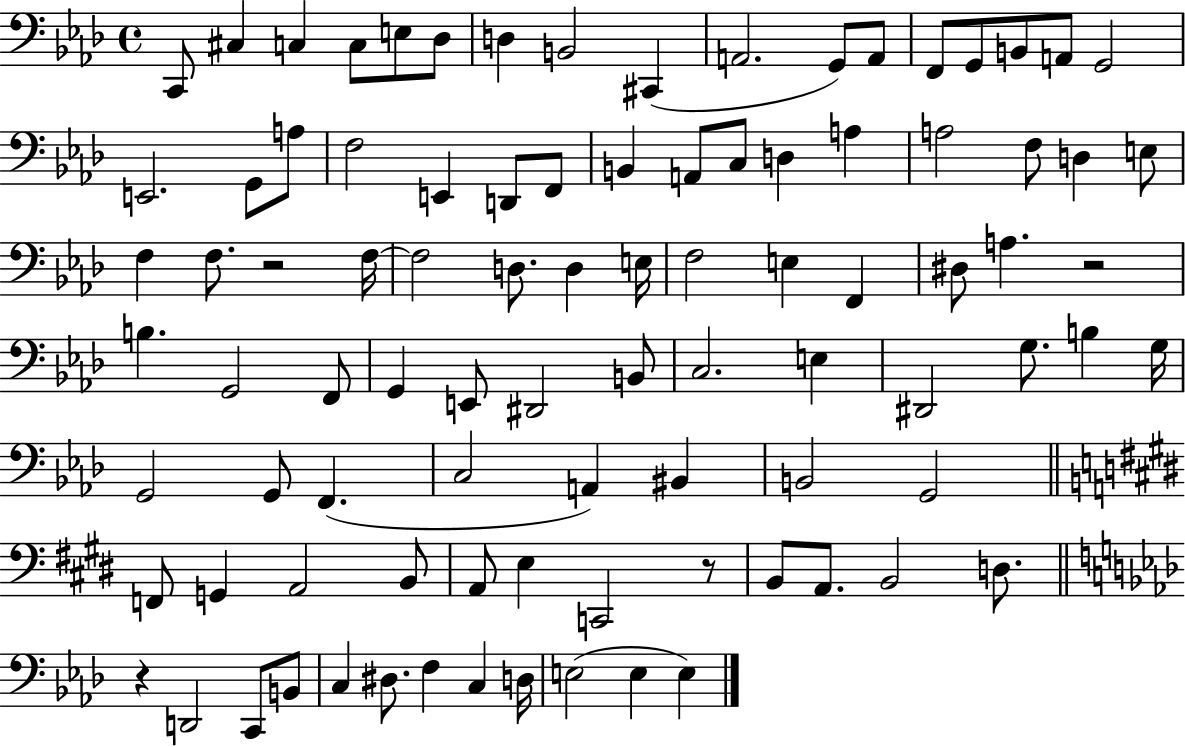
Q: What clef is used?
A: bass